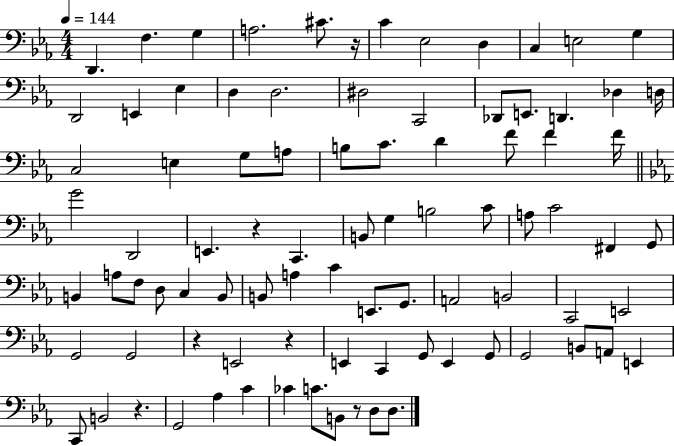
{
  \clef bass
  \numericTimeSignature
  \time 4/4
  \key ees \major
  \tempo 4 = 144
  d,4. f4. g4 | a2. cis'8. r16 | c'4 ees2 d4 | c4 e2 g4 | \break d,2 e,4 ees4 | d4 d2. | dis2 c,2 | des,8 e,8. d,4. des4 d16 | \break c2 e4 g8 a8 | b8 c'8. d'4 f'8 f'4 f'16 | \bar "||" \break \key ees \major g'2 d,2 | e,4. r4 c,4. | b,8 g4 b2 c'8 | a8 c'2 fis,4 g,8 | \break b,4 a8 f8 d8 c4 b,8 | b,8 a4 c'4 e,8. g,8. | a,2 b,2 | c,2 e,2 | \break g,2 g,2 | r4 e,2 r4 | e,4 c,4 g,8 e,4 g,8 | g,2 b,8 a,8 e,4 | \break c,8 b,2 r4. | g,2 aes4 c'4 | ces'4 c'8. b,8 r8 d8 d8. | \bar "|."
}